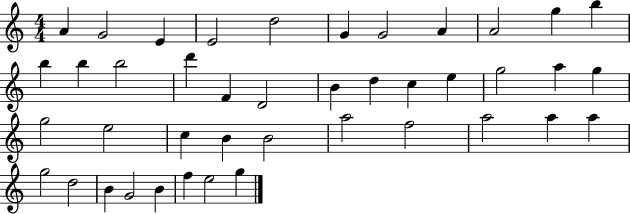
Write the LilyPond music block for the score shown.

{
  \clef treble
  \numericTimeSignature
  \time 4/4
  \key c \major
  a'4 g'2 e'4 | e'2 d''2 | g'4 g'2 a'4 | a'2 g''4 b''4 | \break b''4 b''4 b''2 | d'''4 f'4 d'2 | b'4 d''4 c''4 e''4 | g''2 a''4 g''4 | \break g''2 e''2 | c''4 b'4 b'2 | a''2 f''2 | a''2 a''4 a''4 | \break g''2 d''2 | b'4 g'2 b'4 | f''4 e''2 g''4 | \bar "|."
}